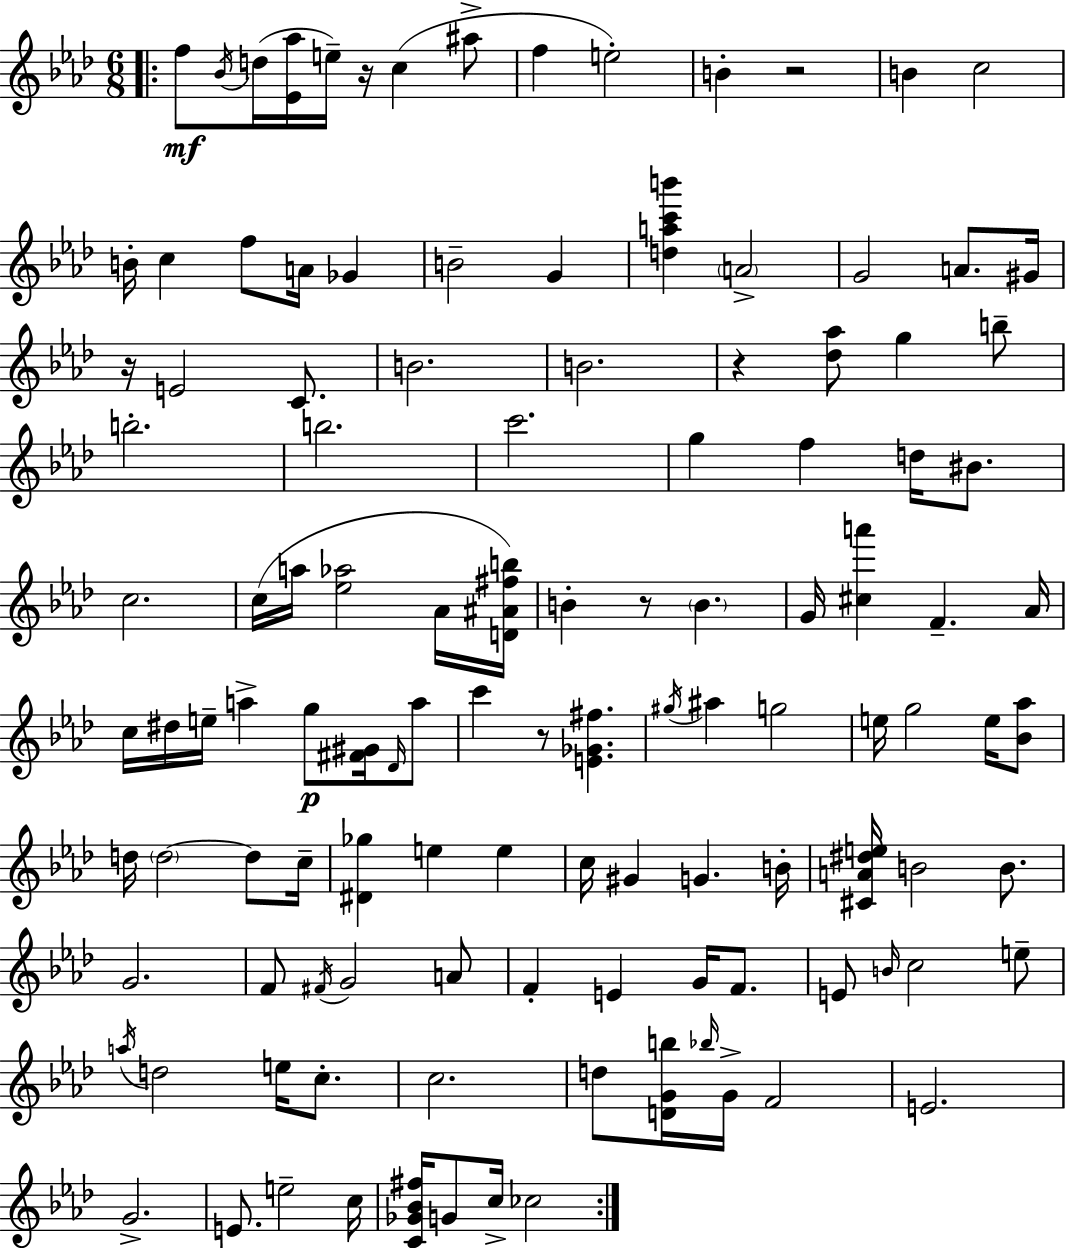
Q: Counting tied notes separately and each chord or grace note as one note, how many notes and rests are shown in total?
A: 119